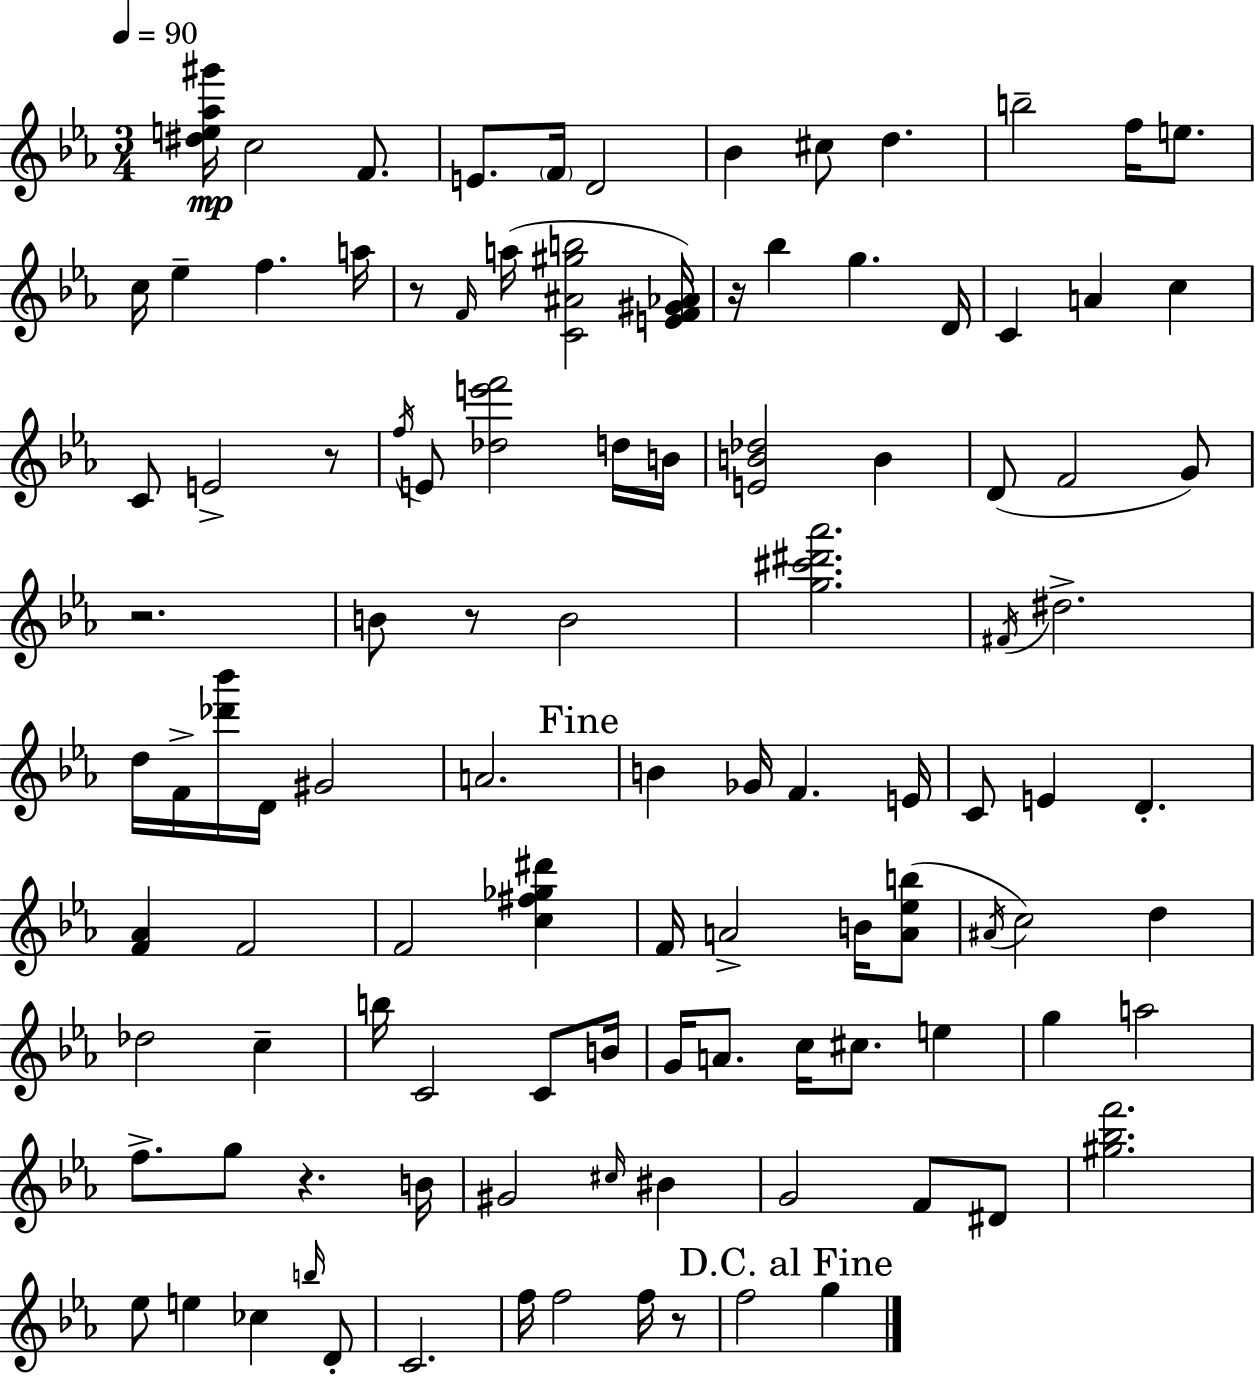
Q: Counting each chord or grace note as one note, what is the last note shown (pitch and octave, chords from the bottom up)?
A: G5